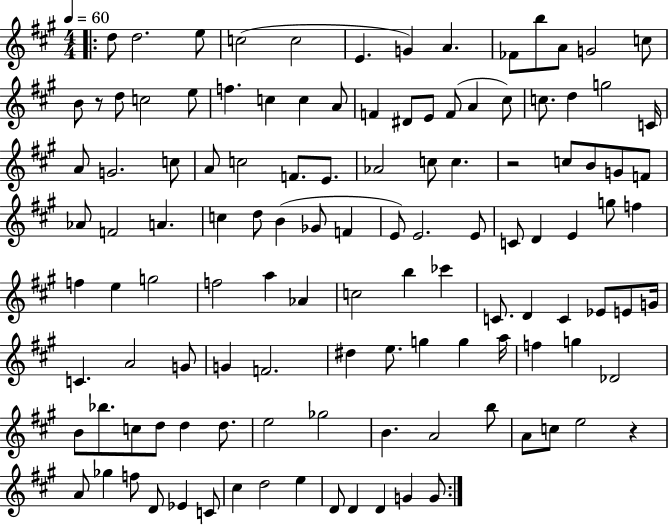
X:1
T:
M:4/4
L:1/8
Q:1/4=60
K:A
|: d d6 e | (=c4 =c4 | E3 =G2) A3 | _F b A =G4 =c |
B z d =c4 e | =f3 =c2 =c2 A | =F2 ^D E (=F A2 c) | =c3/2 d2 =g4 =C/2 |
A =G6 =c | A =c4 =F3/2 E3/2 | _A4 =c =c3 | z4 =c B =G =F |
_A =F4 =A3 | =c2 d (B2 _G =F2 | E) E6 E | =C D2 E2 =g =f2 |
=f2 e2 =g4 | =f4 a2 _A2 | =c4 b2 _c'2 | =C3/2 D2 =C2 _E =E =G/2 |
=C3 A4 =G | =G2 =F6 | ^d2 e3/2 =g2 =g2 a/2 | =f2 =g2 _D4 |
B _b3/2 =c d d2 d3/2 | e4 _g4 | B3 A4 b | A =c e4 z2 |
A _g2 =f D _E2 =C | c2 d4 e2 | D D2 D2 =G2 =G :|